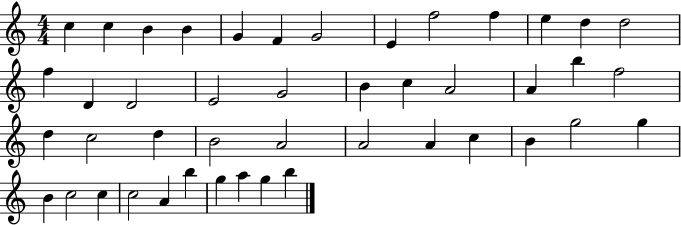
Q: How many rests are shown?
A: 0